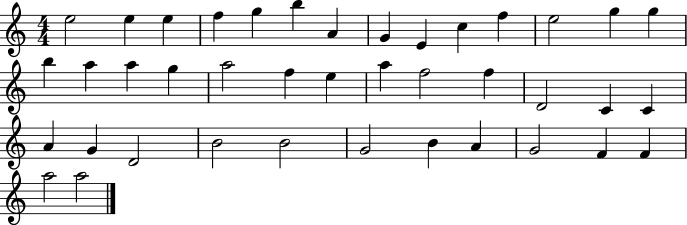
X:1
T:
M:4/4
L:1/8
K:C
e4 e2 e2 | f2 g2 b2 A2 | G2 E2 c2 f2 | e4 g2 g2 |
b2 a2 a2 g2 | a4 f2 e2 | a2 f4 f2 | D4 C2 C2 |
A2 G2 D4 | B4 B4 | G4 B2 A2 | G4 F2 F2 |
a4 a4 |]